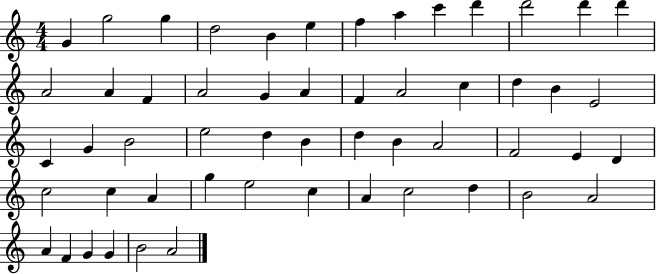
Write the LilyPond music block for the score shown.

{
  \clef treble
  \numericTimeSignature
  \time 4/4
  \key c \major
  g'4 g''2 g''4 | d''2 b'4 e''4 | f''4 a''4 c'''4 d'''4 | d'''2 d'''4 d'''4 | \break a'2 a'4 f'4 | a'2 g'4 a'4 | f'4 a'2 c''4 | d''4 b'4 e'2 | \break c'4 g'4 b'2 | e''2 d''4 b'4 | d''4 b'4 a'2 | f'2 e'4 d'4 | \break c''2 c''4 a'4 | g''4 e''2 c''4 | a'4 c''2 d''4 | b'2 a'2 | \break a'4 f'4 g'4 g'4 | b'2 a'2 | \bar "|."
}